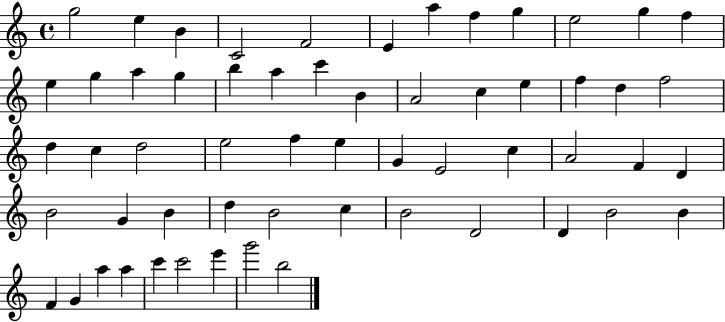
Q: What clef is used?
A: treble